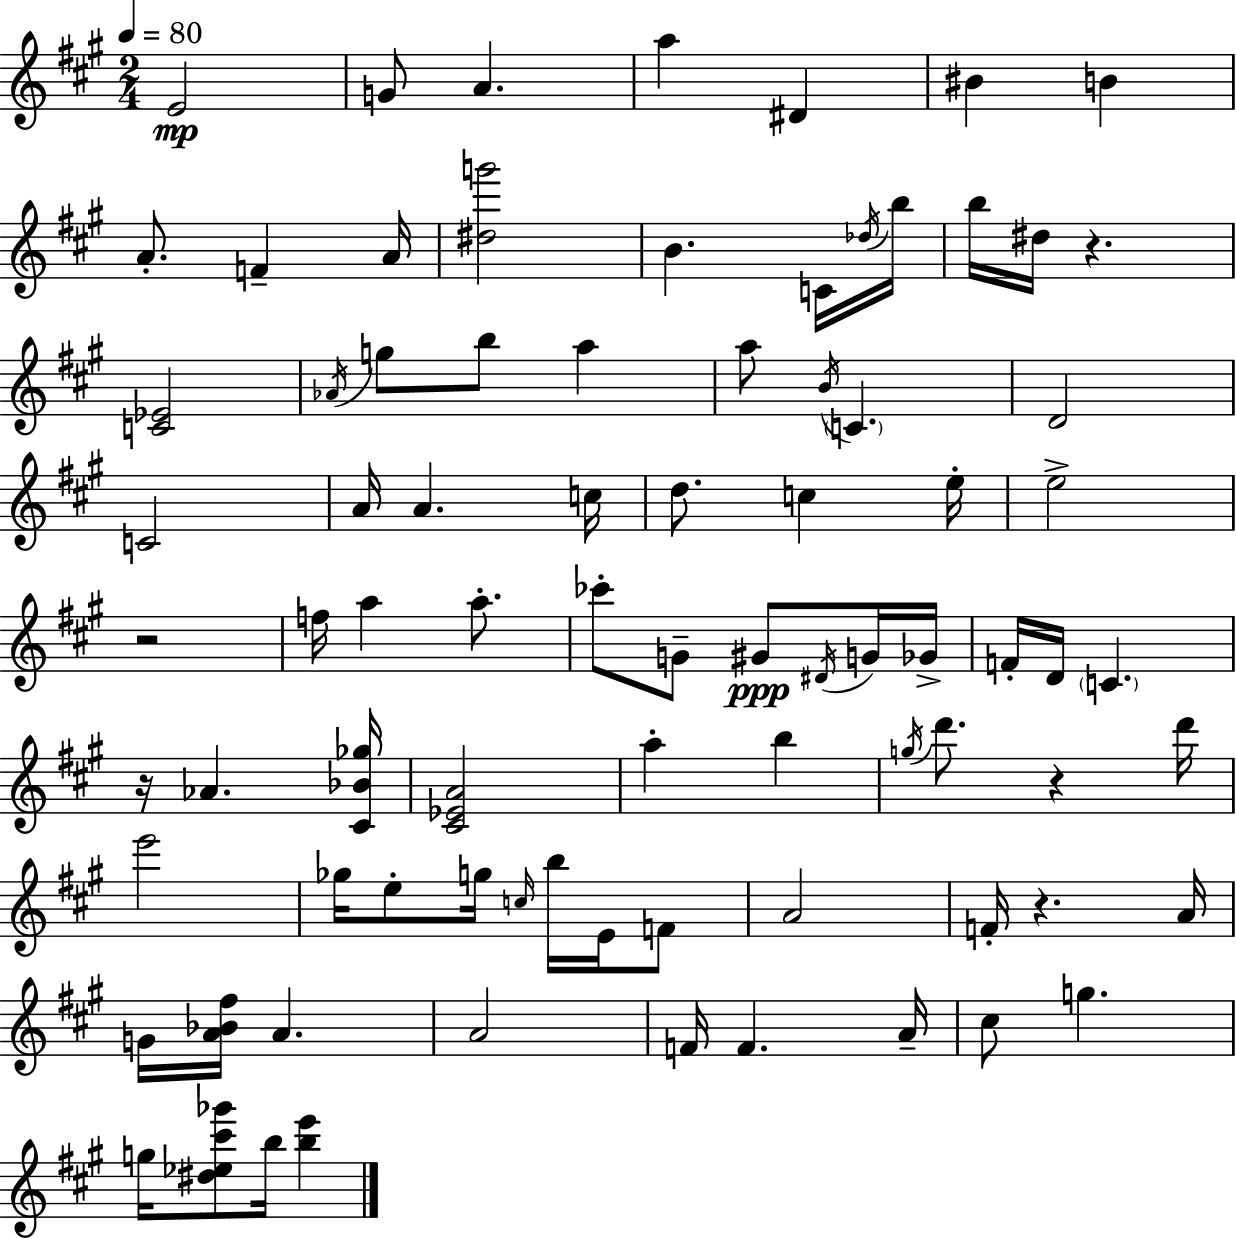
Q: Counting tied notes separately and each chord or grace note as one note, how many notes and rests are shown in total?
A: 83